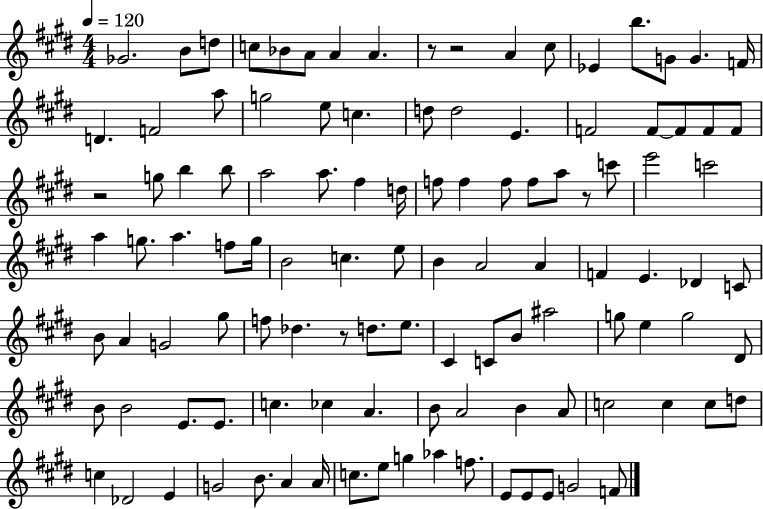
X:1
T:
M:4/4
L:1/8
Q:1/4=120
K:E
_G6 B =d | =c _B A A2 A3 | z z4 A2 c | _E2 b3/2 =G =G3 =F/2 |
=D3 =F4 a | =g4 e =c3 | =d =d4 E3 | =F4 =F- =F =F =F |
z4 =g b2 b | a4 a3/2 f2 =d/2 | =f =f2 =f =f a z =c' | e'4 =c'4 |
a2 =g3/2 a3 =f =g/2 | B4 =c3 e | B2 A4 A2 | =F2 E3 _D2 =C |
B A2 =G4 ^g | =f _d3 z =d3/2 e3/2 | C2 =C B ^a4 | =g e2 =g4 D |
B B4 E3/2 E3/2 | =c3 _c2 A3 | B A4 B2 A | =c4 =c2 =c =d |
=c2 _D4 E2 | =G4 B3/2 A2 A/2 | =c3/2 e =g2 _a2 =f3/2 | E E E =G4 =F |]